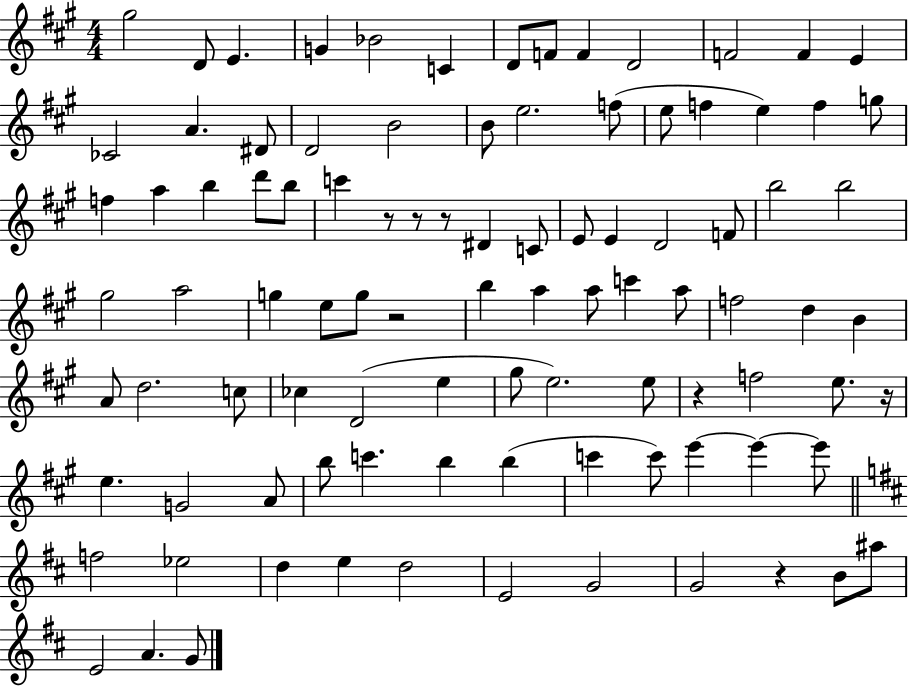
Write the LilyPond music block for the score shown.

{
  \clef treble
  \numericTimeSignature
  \time 4/4
  \key a \major
  gis''2 d'8 e'4. | g'4 bes'2 c'4 | d'8 f'8 f'4 d'2 | f'2 f'4 e'4 | \break ces'2 a'4. dis'8 | d'2 b'2 | b'8 e''2. f''8( | e''8 f''4 e''4) f''4 g''8 | \break f''4 a''4 b''4 d'''8 b''8 | c'''4 r8 r8 r8 dis'4 c'8 | e'8 e'4 d'2 f'8 | b''2 b''2 | \break gis''2 a''2 | g''4 e''8 g''8 r2 | b''4 a''4 a''8 c'''4 a''8 | f''2 d''4 b'4 | \break a'8 d''2. c''8 | ces''4 d'2( e''4 | gis''8 e''2.) e''8 | r4 f''2 e''8. r16 | \break e''4. g'2 a'8 | b''8 c'''4. b''4 b''4( | c'''4 c'''8) e'''4~ e'''4~ e'''8 | \bar "||" \break \key d \major f''2 ees''2 | d''4 e''4 d''2 | e'2 g'2 | g'2 r4 b'8 ais''8 | \break e'2 a'4. g'8 | \bar "|."
}